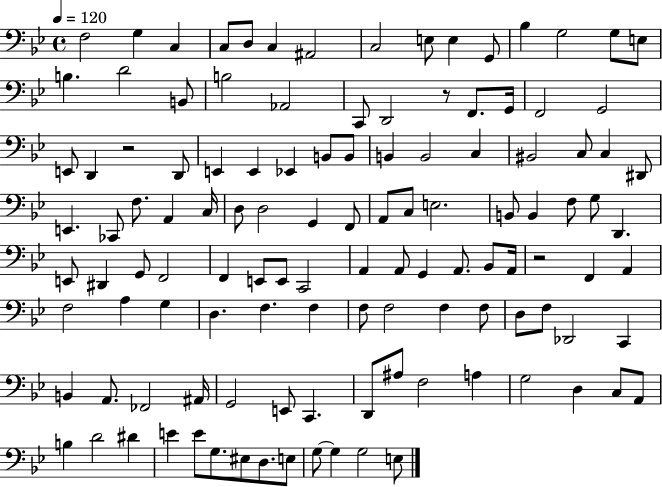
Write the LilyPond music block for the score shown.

{
  \clef bass
  \time 4/4
  \defaultTimeSignature
  \key bes \major
  \tempo 4 = 120
  f2 g4 c4 | c8 d8 c4 ais,2 | c2 e8 e4 g,8 | bes4 g2 g8 e8 | \break b4. d'2 b,8 | b2 aes,2 | c,8 d,2 r8 f,8. g,16 | f,2 g,2 | \break e,8 d,4 r2 d,8 | e,4 e,4 ees,4 b,8 b,8 | b,4 b,2 c4 | bis,2 c8 c4 dis,8 | \break e,4. ces,8 f8. a,4 c16 | d8 d2 g,4 f,8 | a,8 c8 e2. | b,8 b,4 f8 g8 d,4. | \break e,8 dis,4 g,8 f,2 | f,4 e,8 e,8 c,2 | a,4 a,8 g,4 a,8. bes,8 a,16 | r2 f,4 a,4 | \break f2 a4 g4 | d4. f4. f4 | f8 f2 f4 f8 | d8 f8 des,2 c,4 | \break b,4 a,8. fes,2 ais,16 | g,2 e,8 c,4. | d,8 ais8 f2 a4 | g2 d4 c8 a,8 | \break b4 d'2 dis'4 | e'4 e'8 g8. eis8 d8. e8 | g8~ g4 g2 e8 | \bar "|."
}